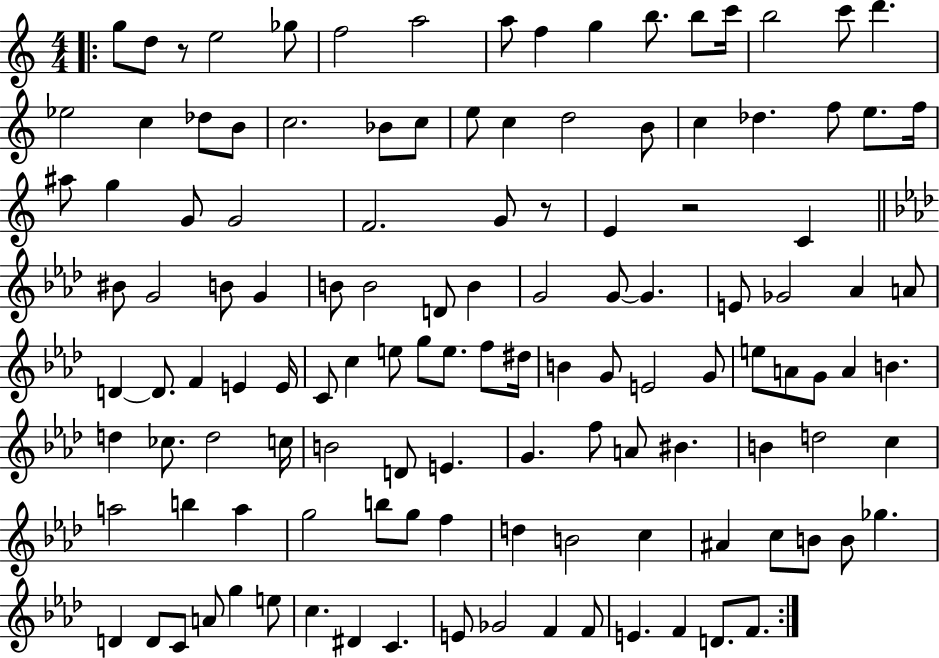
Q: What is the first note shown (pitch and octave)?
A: G5